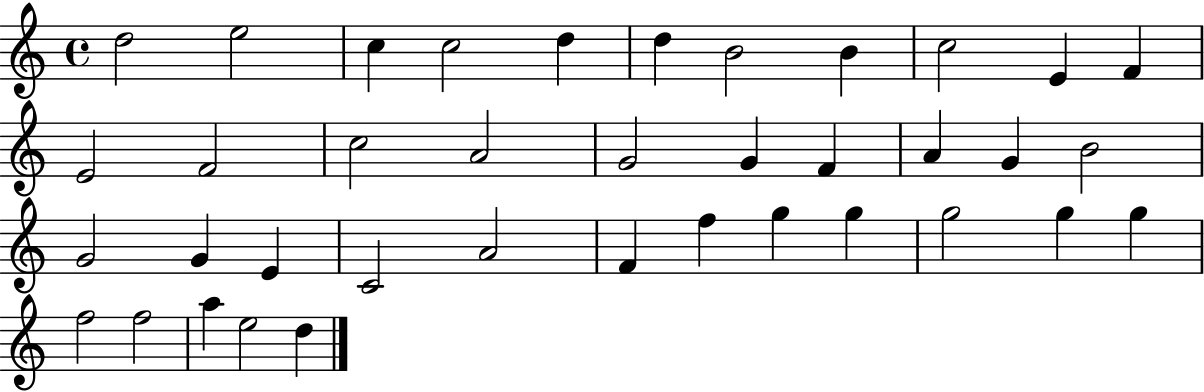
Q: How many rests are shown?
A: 0